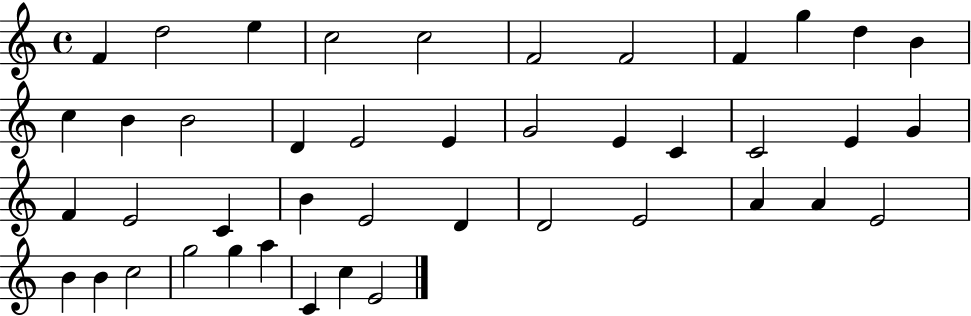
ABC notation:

X:1
T:
M:C
L:1/8
K:C
F2 d4 e2 | c4 c4 | F4 F4 | F2 g2 d2 B2 |
c2 B2 B4 | D2 E4 E2 | G4 E2 C2 | C4 E2 G2 |
F2 E4 C2 | B2 E4 D2 | D4 E4 | A2 A2 E4 |
B2 B2 c4 | g4 g2 a2 | C2 c2 E4 |]